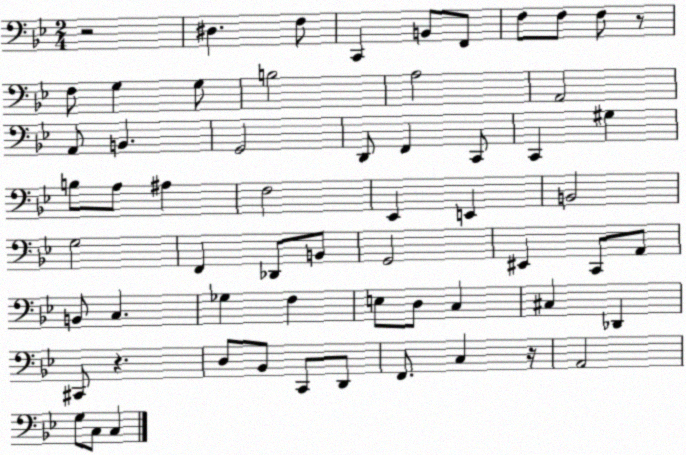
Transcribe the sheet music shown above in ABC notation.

X:1
T:
M:2/4
L:1/8
K:Bb clef=bass
z4 | ^D,3 F, | C,,2 =B,, F,, | F, F, F, z |
F, G,2 G, | =B,4 | A,4 | A,,4 |
A,, =B,,3 | G,,4 | D,, F,,2 C,, | C,,2 ^G,2 |
=B, A, ^A,2 | F,4 | E,,2 =E,,2 | =B,,4 |
G,4 | F,,2 _D,, =B,, | G,,4 | ^E,,2 C,, A,, |
=B,, C,3 | _G,2 F,2 | =E, D, C,2 | ^C,2 _D,,2 |
^C,, z3 | D, B,, C,, D,, | F,,3/2 C,2 z/2 | A,,4 |
G, C, C,2 |]